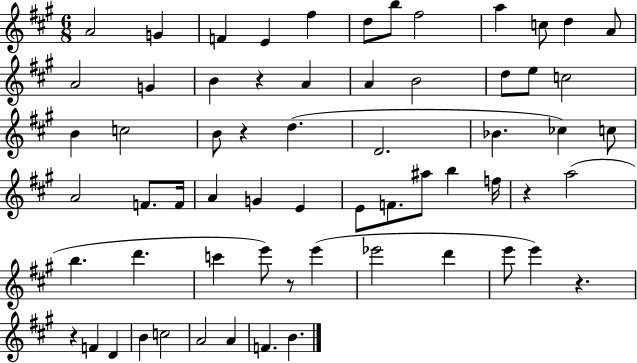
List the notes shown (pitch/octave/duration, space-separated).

A4/h G4/q F4/q E4/q F#5/q D5/e B5/e F#5/h A5/q C5/e D5/q A4/e A4/h G4/q B4/q R/q A4/q A4/q B4/h D5/e E5/e C5/h B4/q C5/h B4/e R/q D5/q. D4/h. Bb4/q. Cb5/q C5/e A4/h F4/e. F4/s A4/q G4/q E4/q E4/e F4/e. A#5/e B5/q F5/s R/q A5/h B5/q. D6/q. C6/q E6/e R/e E6/q Eb6/h D6/q E6/e E6/q R/q. R/q F4/q D4/q B4/q C5/h A4/h A4/q F4/q. B4/q.